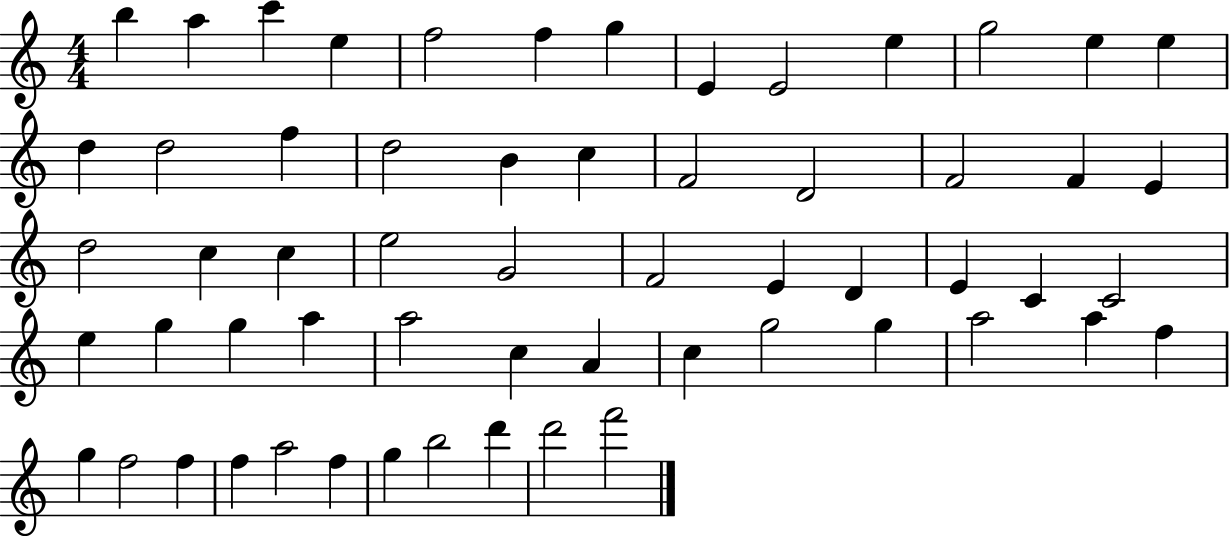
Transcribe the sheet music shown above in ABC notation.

X:1
T:
M:4/4
L:1/8
K:C
b2 a2 c'2 e2 | f4 f2 g2 | E2 E4 e2 | g4 e2 e2 |
d2 d4 f2 | d4 B2 c2 | F4 D4 | F4 F2 E2 |
d4 c2 c2 | e4 G4 | F4 E2 D2 | E2 C2 C4 |
e2 g2 g2 a2 | a4 c2 A2 | c2 g4 g2 | a4 a2 f2 |
g2 f4 f2 | f2 a4 f2 | g2 b4 d'2 | d'4 f'4 |]